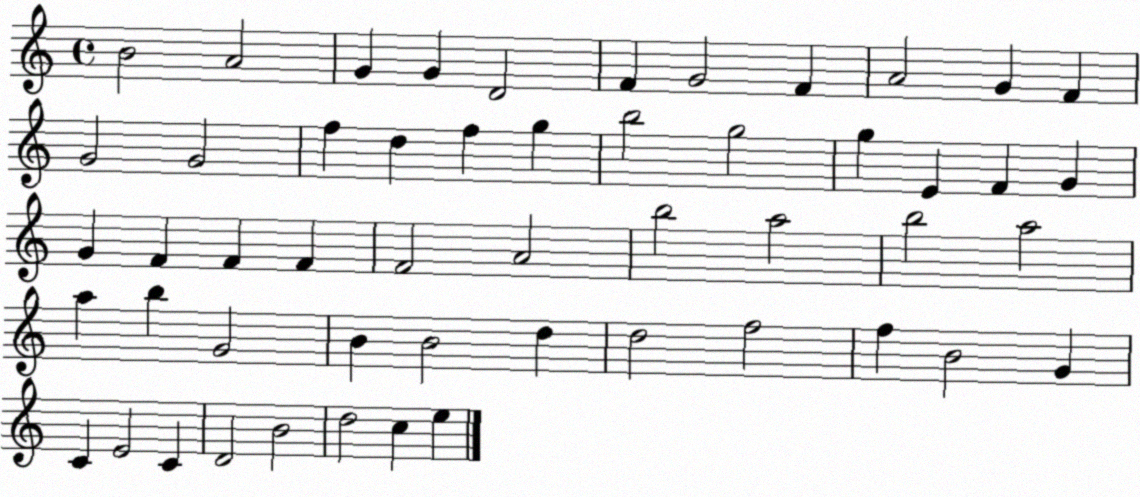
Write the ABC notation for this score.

X:1
T:
M:C
L:1/8
K:C
B4 A4 | G2 G2 D4 | F2 G4 F2 | A4 G2 F2 |
G4 G4 | f2 d2 f2 g2 | b4 g4 | g2 E2 F2 G2 |
G2 F2 F2 F2 | F4 A4 | b4 a4 | b4 a4 |
a2 b2 G4 | B2 B4 d2 | d4 f4 | f2 B4 G2 |
C2 E4 C2 | D4 B4 | d4 c2 e2 |]